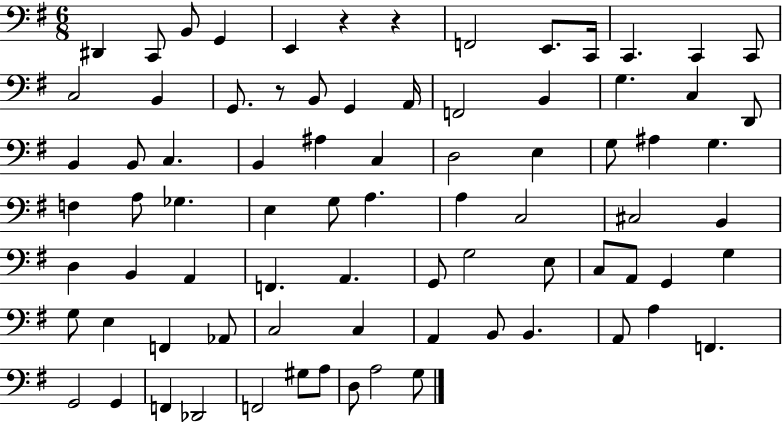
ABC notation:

X:1
T:
M:6/8
L:1/8
K:G clef=bass
^D,,2 C,, B,, G,,2 | E,,2 z2 z2 | =F,,4 E,,3/2 C,,/2 | C,,3 C,,2 C,, |
C,4 B,,2 | G,,3/2 z B,, G,,2 A,,/2 | =F,,4 B,,2 | G,3 C,2 D,, |
B,,2 B,, C,3 | B,,2 ^A,2 C,2 | D,4 E,2 | G, ^A,2 G,3 |
=F,2 A, _G,3 | E,2 G, A,3 | A,2 C,4 | ^C,4 B,,2 |
D,2 B,,2 A,,2 | =F,,3 A,,3 | G,, G,4 E, | C, A,, G,,2 G,2 |
G, E,2 =F,,2 _A,, | C,4 C,2 | A,,2 B,, B,,3 | A,, A,2 =F,,3 |
G,,4 G,,2 | =F,,2 _D,,4 | =F,,4 ^G, A, | D, A,4 G, |]